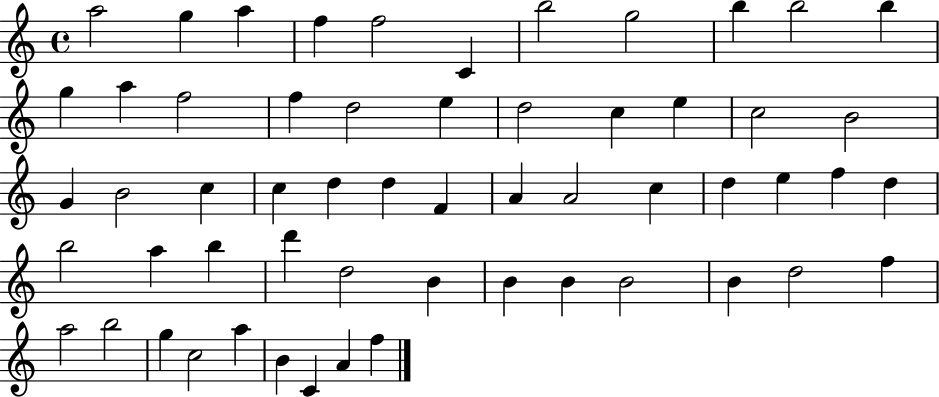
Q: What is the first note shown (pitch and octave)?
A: A5